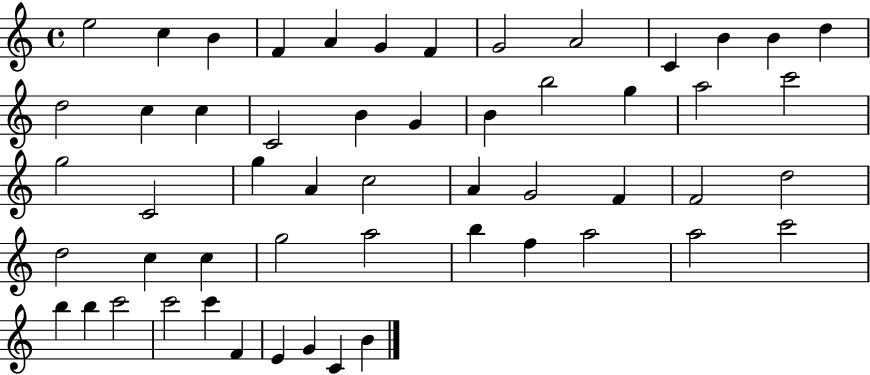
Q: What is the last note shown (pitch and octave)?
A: B4